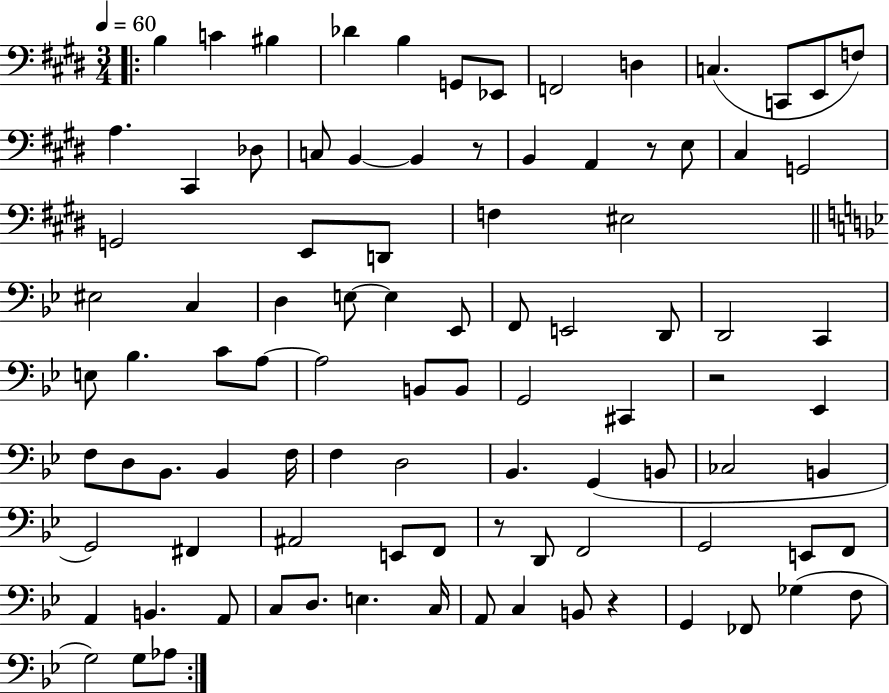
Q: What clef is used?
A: bass